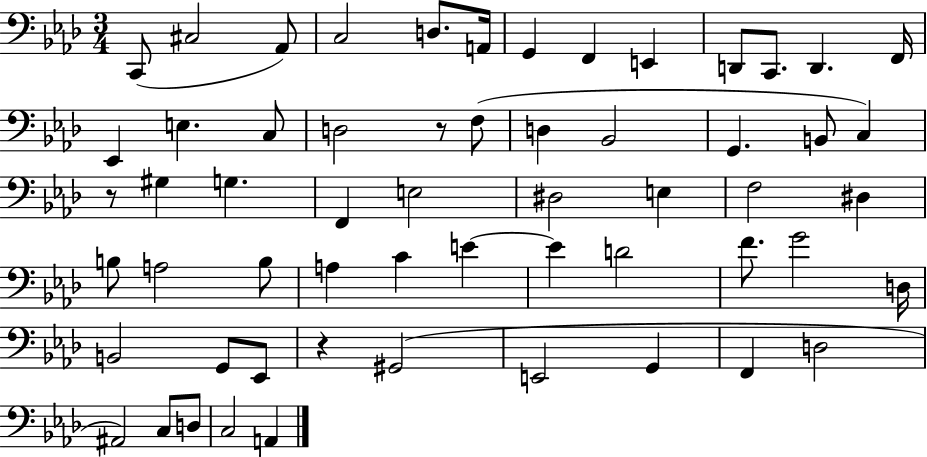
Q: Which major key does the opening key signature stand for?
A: Ab major